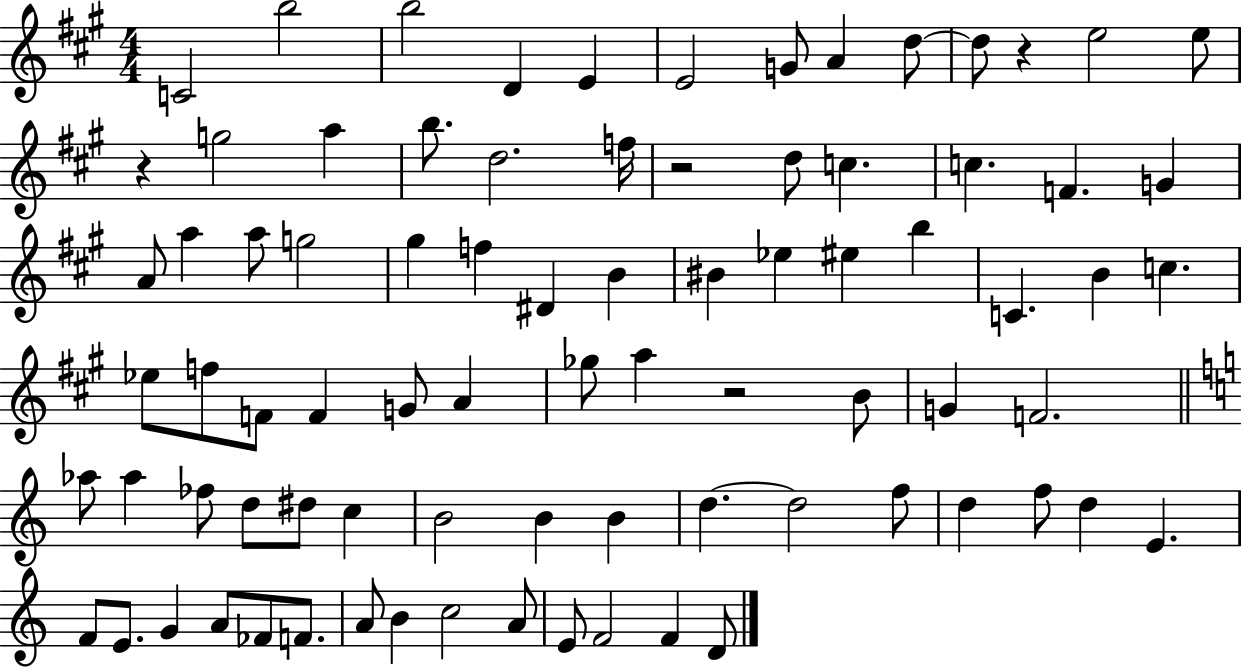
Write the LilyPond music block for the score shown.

{
  \clef treble
  \numericTimeSignature
  \time 4/4
  \key a \major
  c'2 b''2 | b''2 d'4 e'4 | e'2 g'8 a'4 d''8~ | d''8 r4 e''2 e''8 | \break r4 g''2 a''4 | b''8. d''2. f''16 | r2 d''8 c''4. | c''4. f'4. g'4 | \break a'8 a''4 a''8 g''2 | gis''4 f''4 dis'4 b'4 | bis'4 ees''4 eis''4 b''4 | c'4. b'4 c''4. | \break ees''8 f''8 f'8 f'4 g'8 a'4 | ges''8 a''4 r2 b'8 | g'4 f'2. | \bar "||" \break \key a \minor aes''8 aes''4 fes''8 d''8 dis''8 c''4 | b'2 b'4 b'4 | d''4.~ d''2 f''8 | d''4 f''8 d''4 e'4. | \break f'8 e'8. g'4 a'8 fes'8 f'8. | a'8 b'4 c''2 a'8 | e'8 f'2 f'4 d'8 | \bar "|."
}